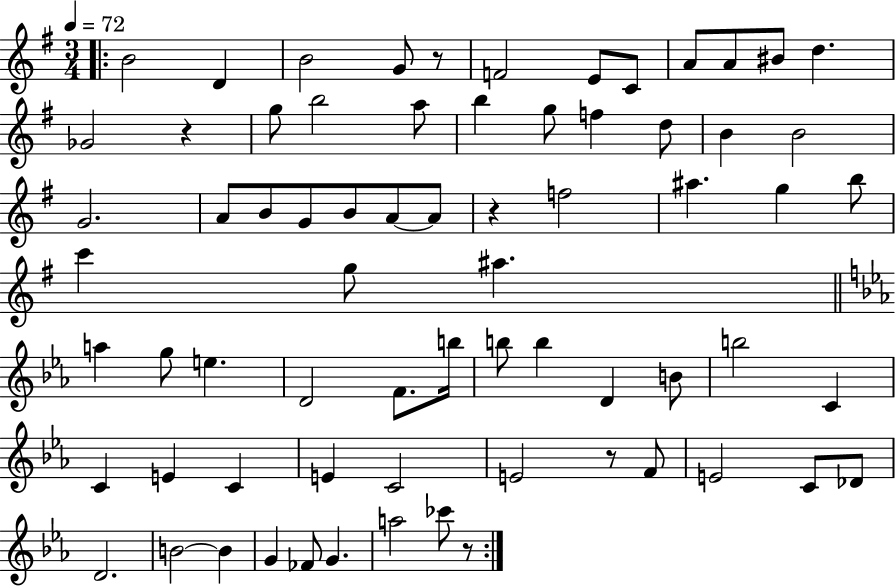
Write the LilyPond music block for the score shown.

{
  \clef treble
  \numericTimeSignature
  \time 3/4
  \key g \major
  \tempo 4 = 72
  \repeat volta 2 { \bar ".|:" b'2 d'4 | b'2 g'8 r8 | f'2 e'8 c'8 | a'8 a'8 bis'8 d''4. | \break ges'2 r4 | g''8 b''2 a''8 | b''4 g''8 f''4 d''8 | b'4 b'2 | \break g'2. | a'8 b'8 g'8 b'8 a'8~ a'8 | r4 f''2 | ais''4. g''4 b''8 | \break c'''4 g''8 ais''4. | \bar "||" \break \key ees \major a''4 g''8 e''4. | d'2 f'8. b''16 | b''8 b''4 d'4 b'8 | b''2 c'4 | \break c'4 e'4 c'4 | e'4 c'2 | e'2 r8 f'8 | e'2 c'8 des'8 | \break d'2. | b'2~ b'4 | g'4 fes'8 g'4. | a''2 ces'''8 r8 | \break }
}